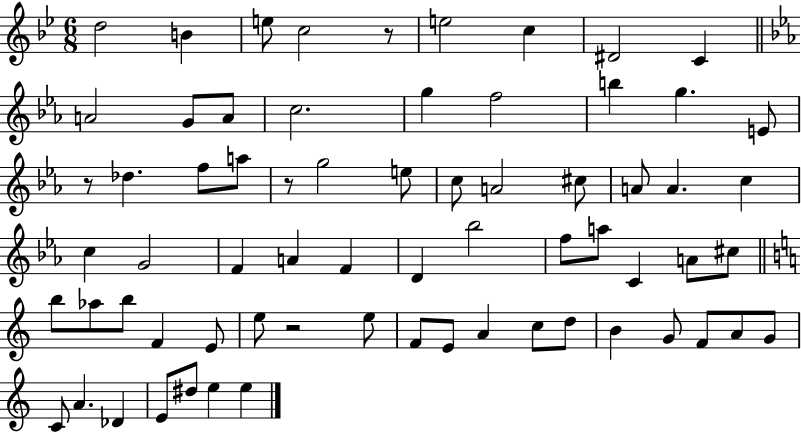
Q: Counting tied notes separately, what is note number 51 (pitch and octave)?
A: C5